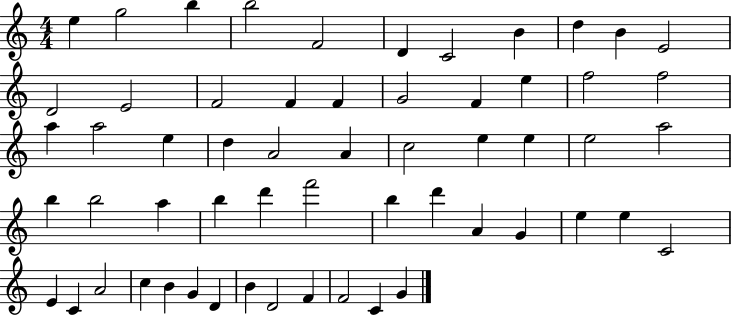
{
  \clef treble
  \numericTimeSignature
  \time 4/4
  \key c \major
  e''4 g''2 b''4 | b''2 f'2 | d'4 c'2 b'4 | d''4 b'4 e'2 | \break d'2 e'2 | f'2 f'4 f'4 | g'2 f'4 e''4 | f''2 f''2 | \break a''4 a''2 e''4 | d''4 a'2 a'4 | c''2 e''4 e''4 | e''2 a''2 | \break b''4 b''2 a''4 | b''4 d'''4 f'''2 | b''4 d'''4 a'4 g'4 | e''4 e''4 c'2 | \break e'4 c'4 a'2 | c''4 b'4 g'4 d'4 | b'4 d'2 f'4 | f'2 c'4 g'4 | \break \bar "|."
}